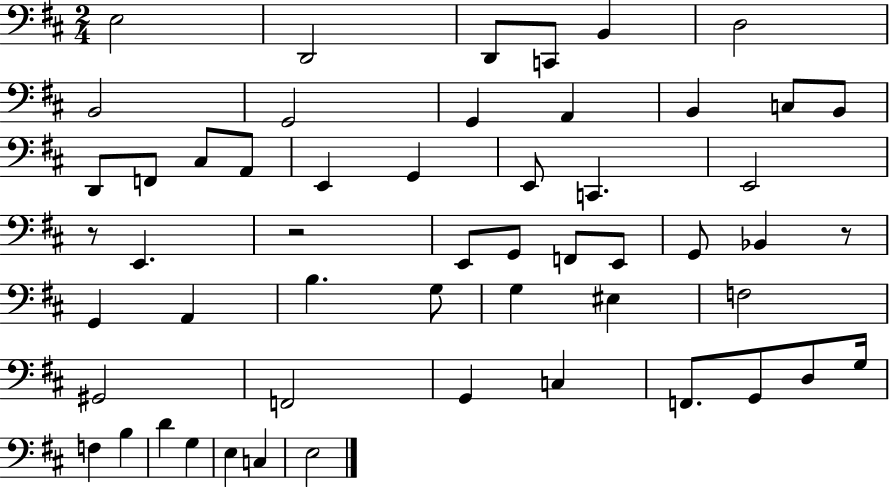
{
  \clef bass
  \numericTimeSignature
  \time 2/4
  \key d \major
  e2 | d,2 | d,8 c,8 b,4 | d2 | \break b,2 | g,2 | g,4 a,4 | b,4 c8 b,8 | \break d,8 f,8 cis8 a,8 | e,4 g,4 | e,8 c,4. | e,2 | \break r8 e,4. | r2 | e,8 g,8 f,8 e,8 | g,8 bes,4 r8 | \break g,4 a,4 | b4. g8 | g4 eis4 | f2 | \break gis,2 | f,2 | g,4 c4 | f,8. g,8 d8 g16 | \break f4 b4 | d'4 g4 | e4 c4 | e2 | \break \bar "|."
}